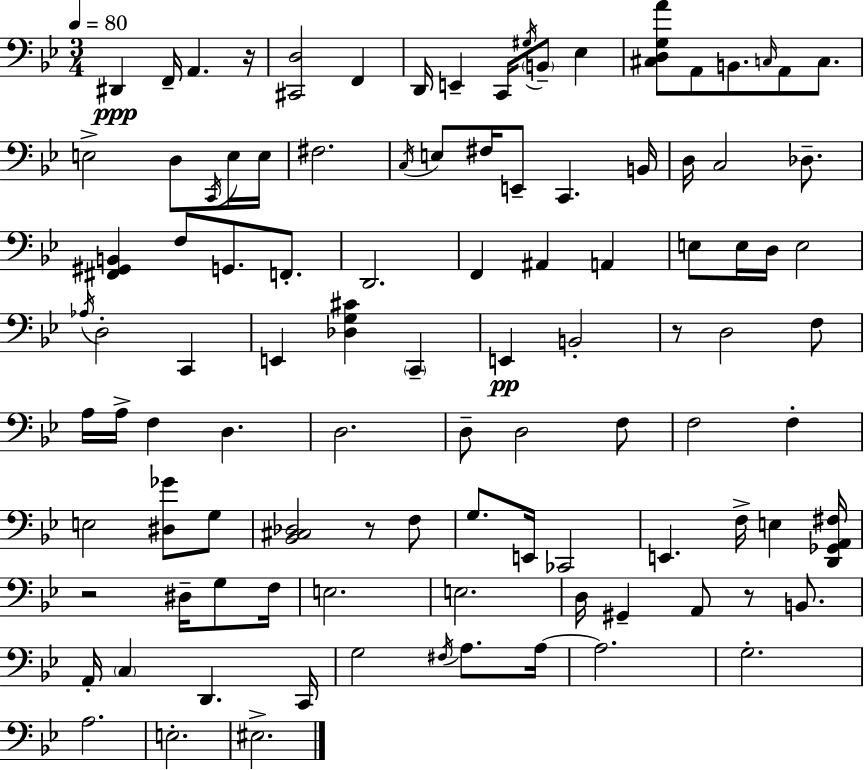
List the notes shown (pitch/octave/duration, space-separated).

D#2/q F2/s A2/q. R/s [C#2,D3]/h F2/q D2/s E2/q C2/s {G#3/s} B2/e Eb3/q [C#3,D3,G3,A4]/e A2/e B2/e. {C3/s} A2/e C3/e. E3/h D3/e {C2/s} E3/s E3/s F#3/h. {C3/s} E3/e F#3/s E2/e C2/q. B2/s D3/s C3/h Db3/e. [F#2,G#2,B2]/q F3/e G2/e. F2/e. D2/h. F2/q A#2/q A2/q E3/e E3/s D3/s E3/h {Ab3/s} D3/h C2/q E2/q [Db3,G3,C#4]/q C2/q E2/q B2/h R/e D3/h F3/e A3/s A3/s F3/q D3/q. D3/h. D3/e D3/h F3/e F3/h F3/q E3/h [D#3,Gb4]/e G3/e [Bb2,C#3,Db3]/h R/e F3/e G3/e. E2/s Cb2/h E2/q. F3/s E3/q [D2,Gb2,A2,F#3]/s R/h D#3/s G3/e F3/s E3/h. E3/h. D3/s G#2/q A2/e R/e B2/e. A2/s C3/q D2/q. C2/s G3/h {F#3/s} A3/e. A3/s A3/h. G3/h. A3/h. E3/h. E#3/h.